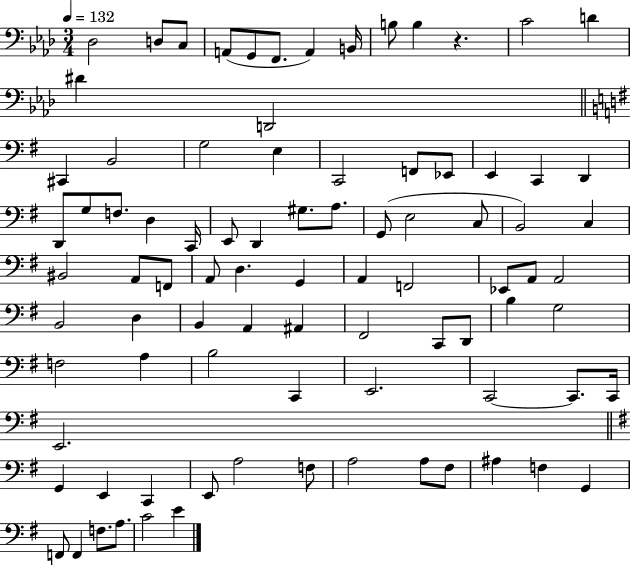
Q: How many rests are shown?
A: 1